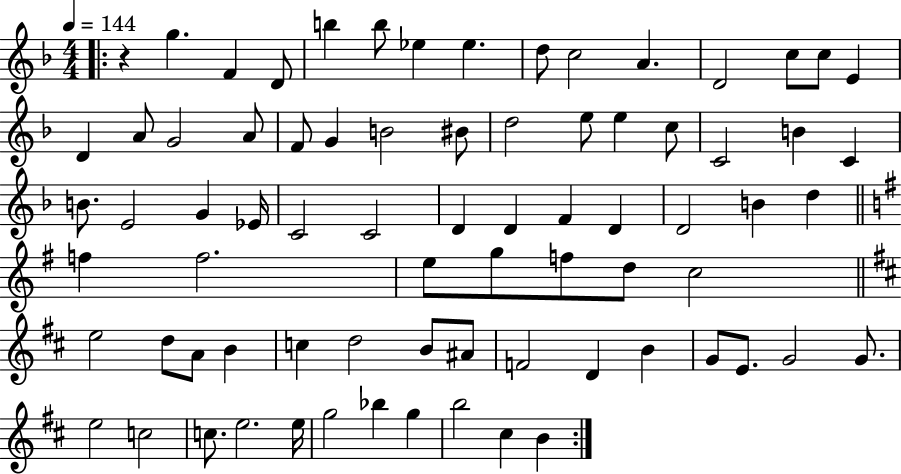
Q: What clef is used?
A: treble